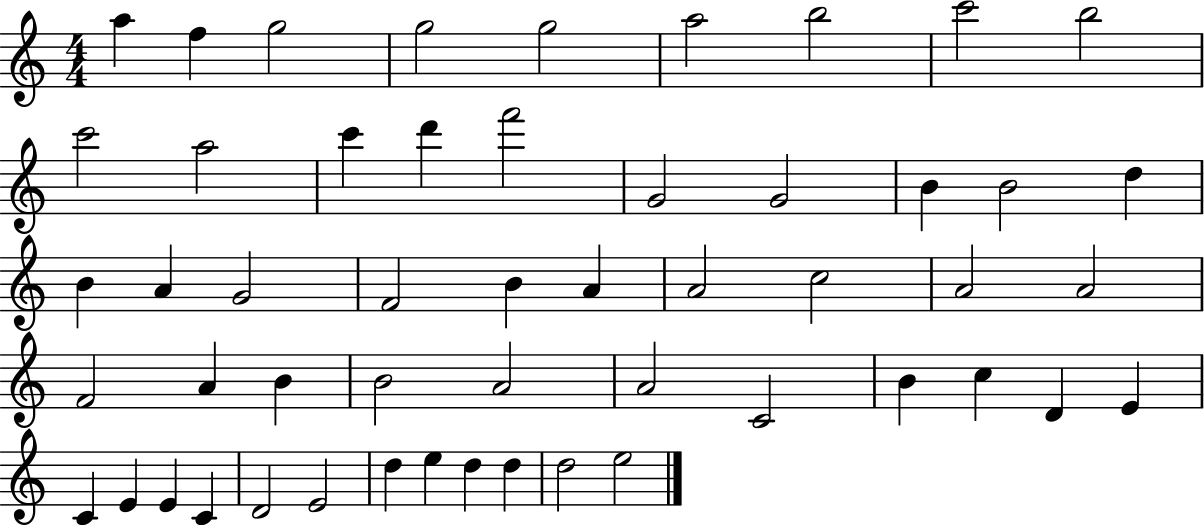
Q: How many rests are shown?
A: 0